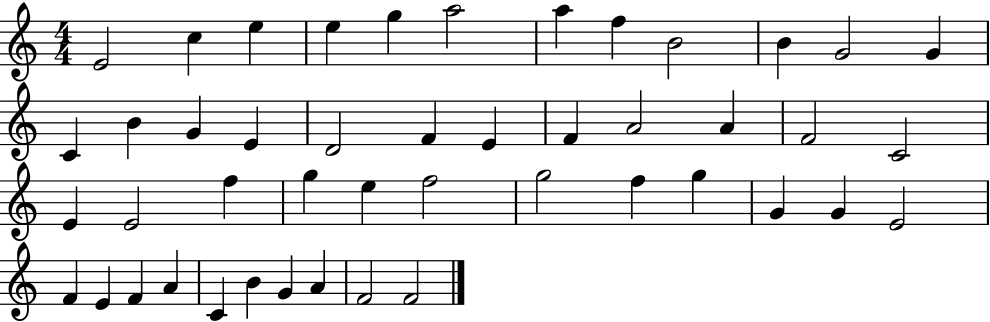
E4/h C5/q E5/q E5/q G5/q A5/h A5/q F5/q B4/h B4/q G4/h G4/q C4/q B4/q G4/q E4/q D4/h F4/q E4/q F4/q A4/h A4/q F4/h C4/h E4/q E4/h F5/q G5/q E5/q F5/h G5/h F5/q G5/q G4/q G4/q E4/h F4/q E4/q F4/q A4/q C4/q B4/q G4/q A4/q F4/h F4/h